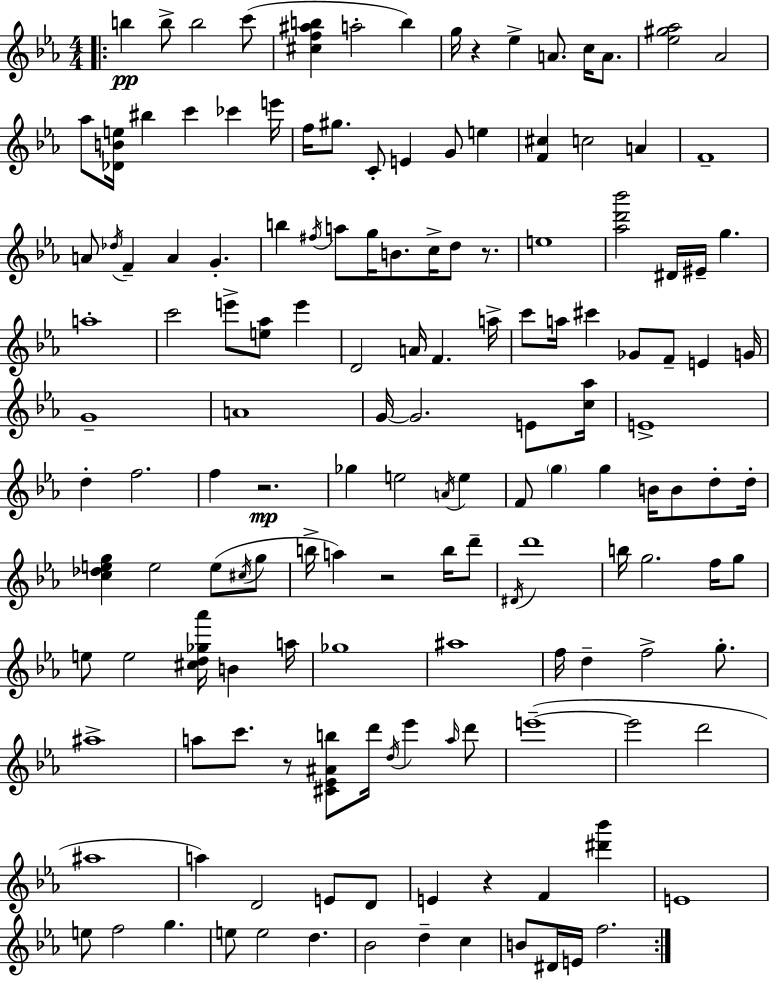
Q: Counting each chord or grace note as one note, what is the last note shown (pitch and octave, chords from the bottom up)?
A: F5